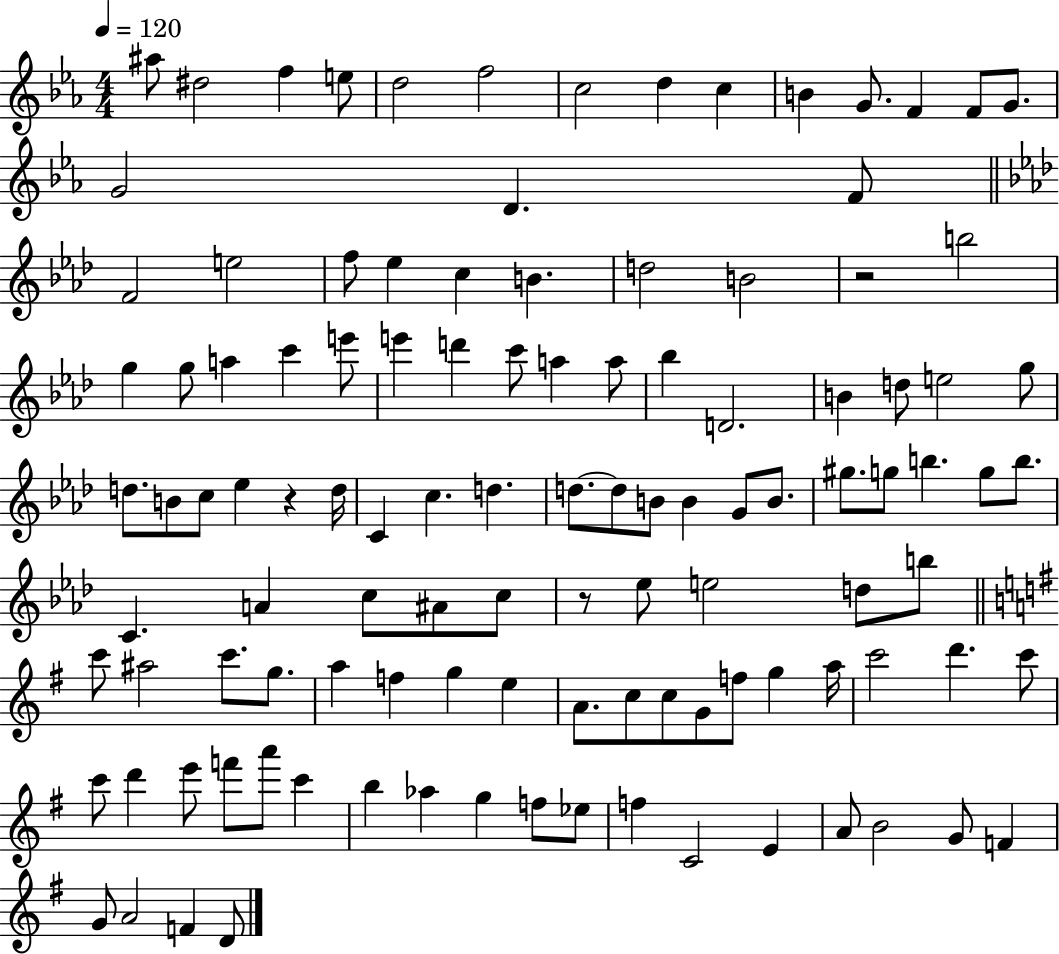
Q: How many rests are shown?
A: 3